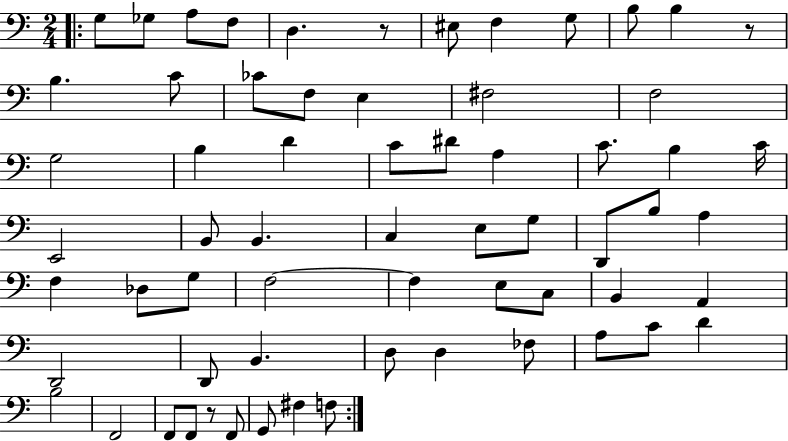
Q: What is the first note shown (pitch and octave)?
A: G3